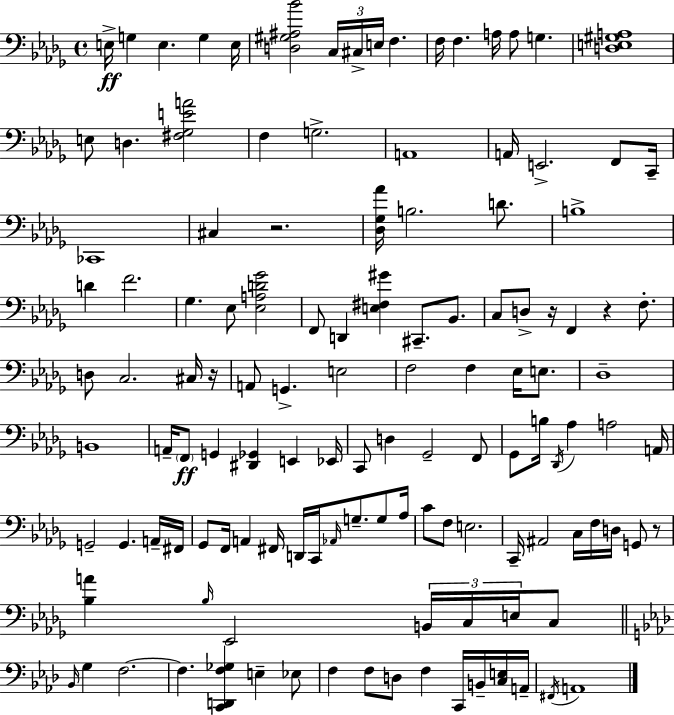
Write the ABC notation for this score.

X:1
T:
M:C
L:1/8
K:Bbm clef=bass
!ff!!accent!=E,/2 =G,2 =E,3 =G,2 =E,/2 | [=D,^G,^A,B]4 (3C,/2 !accent!^C,/2 =E,/2 F,3 | F,/2 F,3 =A,/2 =A, =G,3 | [=D,=E,^G,=A,]8 |
=E, =D,3 [^F,G,=E=A]4 | F,2 !accent!=G,6 | =A,,8 | =A,,/2 !accent!=E,,6 F,, !tenuto!C,,/2 |
_C,,8 | ^C,2 z6 | [D,G,A]/2 =B,6 =D3/2 | !accent!=B,8 |
=D2 F6 | G,3 E, [E,=A,=DG]4 | F,, =D,,2 [=E,^F,^G]2 !tenuto!^C,,3/2 B,,3/2 | C, !accent!=D, z/2 F,,2 z2 .F,3/2 |
=D, C,6 ^C,/2 z/2 | =A,, !accent!=G,,3 =E,4 | F,4 F,2 E,/2 =E,3/2 | !tenuto!D,8 |
=B,,8 | !tenuto!=A,,/2 !ff!F,, =G,,2 [^D,,_G,,]2 =E,,2 _E,,/2 | C,, =D,2 !tenuto!G,,4 F,, | G,, =B,/2 {/D,,/2} A,2 =A,4 =A,,/2 |
!tenuto!=G,,4 =G,,3 !tenuto!=A,,/2 ^F,,/2 | G,, F,,/2 =A,,2 ^F,,/2 =D,,/2 C,,/2 {_A,,/2} !tenuto!=G,3/2 =G, _A,/2 | C F, =E,6 | !tenuto!C,,/2 ^A,,4 C,/2 F,/2 =D,/2 =G,, z |
[B,=A]2 {B,/2} E,,4 (3=B,,/2 C,/2 =E,/2 C, ||
K:Fm clef=bass
{B,,/2} G,2 F,6- | F,3 [C,,=D,,F,_G,]2 !tenuto!=E,2 _E, | F,2 F, =D, F,2 C,,/2 !tenuto!=B,,/2 [C,=E,]/2 !tenuto!=A,,/2 | {/^F,,/2} =A,,8 |]